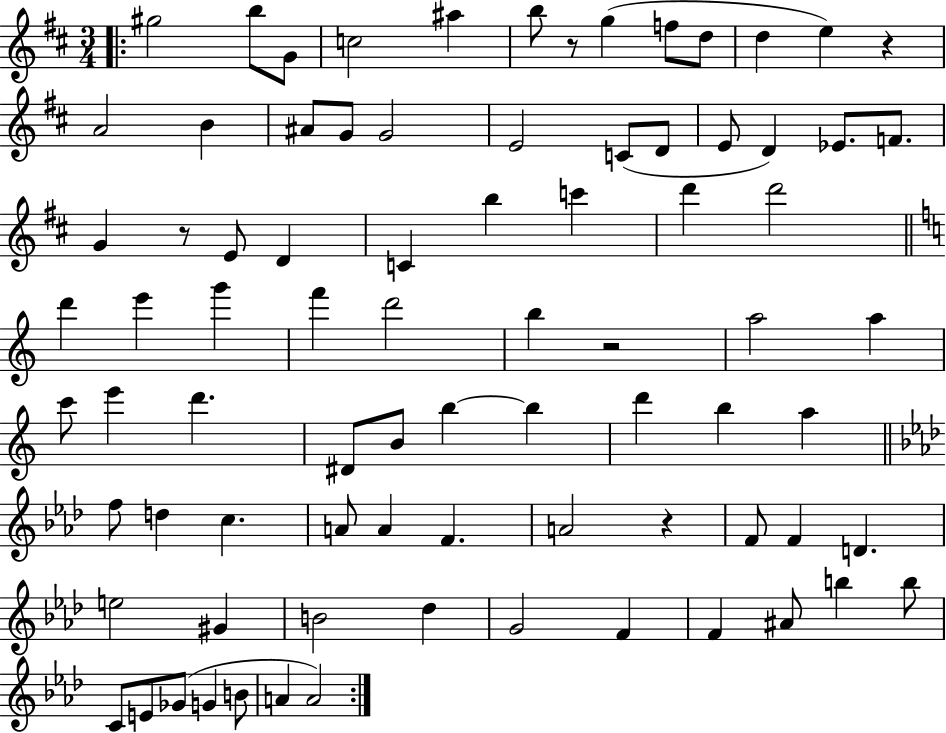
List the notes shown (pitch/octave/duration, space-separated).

G#5/h B5/e G4/e C5/h A#5/q B5/e R/e G5/q F5/e D5/e D5/q E5/q R/q A4/h B4/q A#4/e G4/e G4/h E4/h C4/e D4/e E4/e D4/q Eb4/e. F4/e. G4/q R/e E4/e D4/q C4/q B5/q C6/q D6/q D6/h D6/q E6/q G6/q F6/q D6/h B5/q R/h A5/h A5/q C6/e E6/q D6/q. D#4/e B4/e B5/q B5/q D6/q B5/q A5/q F5/e D5/q C5/q. A4/e A4/q F4/q. A4/h R/q F4/e F4/q D4/q. E5/h G#4/q B4/h Db5/q G4/h F4/q F4/q A#4/e B5/q B5/e C4/e E4/e Gb4/e G4/q B4/e A4/q A4/h